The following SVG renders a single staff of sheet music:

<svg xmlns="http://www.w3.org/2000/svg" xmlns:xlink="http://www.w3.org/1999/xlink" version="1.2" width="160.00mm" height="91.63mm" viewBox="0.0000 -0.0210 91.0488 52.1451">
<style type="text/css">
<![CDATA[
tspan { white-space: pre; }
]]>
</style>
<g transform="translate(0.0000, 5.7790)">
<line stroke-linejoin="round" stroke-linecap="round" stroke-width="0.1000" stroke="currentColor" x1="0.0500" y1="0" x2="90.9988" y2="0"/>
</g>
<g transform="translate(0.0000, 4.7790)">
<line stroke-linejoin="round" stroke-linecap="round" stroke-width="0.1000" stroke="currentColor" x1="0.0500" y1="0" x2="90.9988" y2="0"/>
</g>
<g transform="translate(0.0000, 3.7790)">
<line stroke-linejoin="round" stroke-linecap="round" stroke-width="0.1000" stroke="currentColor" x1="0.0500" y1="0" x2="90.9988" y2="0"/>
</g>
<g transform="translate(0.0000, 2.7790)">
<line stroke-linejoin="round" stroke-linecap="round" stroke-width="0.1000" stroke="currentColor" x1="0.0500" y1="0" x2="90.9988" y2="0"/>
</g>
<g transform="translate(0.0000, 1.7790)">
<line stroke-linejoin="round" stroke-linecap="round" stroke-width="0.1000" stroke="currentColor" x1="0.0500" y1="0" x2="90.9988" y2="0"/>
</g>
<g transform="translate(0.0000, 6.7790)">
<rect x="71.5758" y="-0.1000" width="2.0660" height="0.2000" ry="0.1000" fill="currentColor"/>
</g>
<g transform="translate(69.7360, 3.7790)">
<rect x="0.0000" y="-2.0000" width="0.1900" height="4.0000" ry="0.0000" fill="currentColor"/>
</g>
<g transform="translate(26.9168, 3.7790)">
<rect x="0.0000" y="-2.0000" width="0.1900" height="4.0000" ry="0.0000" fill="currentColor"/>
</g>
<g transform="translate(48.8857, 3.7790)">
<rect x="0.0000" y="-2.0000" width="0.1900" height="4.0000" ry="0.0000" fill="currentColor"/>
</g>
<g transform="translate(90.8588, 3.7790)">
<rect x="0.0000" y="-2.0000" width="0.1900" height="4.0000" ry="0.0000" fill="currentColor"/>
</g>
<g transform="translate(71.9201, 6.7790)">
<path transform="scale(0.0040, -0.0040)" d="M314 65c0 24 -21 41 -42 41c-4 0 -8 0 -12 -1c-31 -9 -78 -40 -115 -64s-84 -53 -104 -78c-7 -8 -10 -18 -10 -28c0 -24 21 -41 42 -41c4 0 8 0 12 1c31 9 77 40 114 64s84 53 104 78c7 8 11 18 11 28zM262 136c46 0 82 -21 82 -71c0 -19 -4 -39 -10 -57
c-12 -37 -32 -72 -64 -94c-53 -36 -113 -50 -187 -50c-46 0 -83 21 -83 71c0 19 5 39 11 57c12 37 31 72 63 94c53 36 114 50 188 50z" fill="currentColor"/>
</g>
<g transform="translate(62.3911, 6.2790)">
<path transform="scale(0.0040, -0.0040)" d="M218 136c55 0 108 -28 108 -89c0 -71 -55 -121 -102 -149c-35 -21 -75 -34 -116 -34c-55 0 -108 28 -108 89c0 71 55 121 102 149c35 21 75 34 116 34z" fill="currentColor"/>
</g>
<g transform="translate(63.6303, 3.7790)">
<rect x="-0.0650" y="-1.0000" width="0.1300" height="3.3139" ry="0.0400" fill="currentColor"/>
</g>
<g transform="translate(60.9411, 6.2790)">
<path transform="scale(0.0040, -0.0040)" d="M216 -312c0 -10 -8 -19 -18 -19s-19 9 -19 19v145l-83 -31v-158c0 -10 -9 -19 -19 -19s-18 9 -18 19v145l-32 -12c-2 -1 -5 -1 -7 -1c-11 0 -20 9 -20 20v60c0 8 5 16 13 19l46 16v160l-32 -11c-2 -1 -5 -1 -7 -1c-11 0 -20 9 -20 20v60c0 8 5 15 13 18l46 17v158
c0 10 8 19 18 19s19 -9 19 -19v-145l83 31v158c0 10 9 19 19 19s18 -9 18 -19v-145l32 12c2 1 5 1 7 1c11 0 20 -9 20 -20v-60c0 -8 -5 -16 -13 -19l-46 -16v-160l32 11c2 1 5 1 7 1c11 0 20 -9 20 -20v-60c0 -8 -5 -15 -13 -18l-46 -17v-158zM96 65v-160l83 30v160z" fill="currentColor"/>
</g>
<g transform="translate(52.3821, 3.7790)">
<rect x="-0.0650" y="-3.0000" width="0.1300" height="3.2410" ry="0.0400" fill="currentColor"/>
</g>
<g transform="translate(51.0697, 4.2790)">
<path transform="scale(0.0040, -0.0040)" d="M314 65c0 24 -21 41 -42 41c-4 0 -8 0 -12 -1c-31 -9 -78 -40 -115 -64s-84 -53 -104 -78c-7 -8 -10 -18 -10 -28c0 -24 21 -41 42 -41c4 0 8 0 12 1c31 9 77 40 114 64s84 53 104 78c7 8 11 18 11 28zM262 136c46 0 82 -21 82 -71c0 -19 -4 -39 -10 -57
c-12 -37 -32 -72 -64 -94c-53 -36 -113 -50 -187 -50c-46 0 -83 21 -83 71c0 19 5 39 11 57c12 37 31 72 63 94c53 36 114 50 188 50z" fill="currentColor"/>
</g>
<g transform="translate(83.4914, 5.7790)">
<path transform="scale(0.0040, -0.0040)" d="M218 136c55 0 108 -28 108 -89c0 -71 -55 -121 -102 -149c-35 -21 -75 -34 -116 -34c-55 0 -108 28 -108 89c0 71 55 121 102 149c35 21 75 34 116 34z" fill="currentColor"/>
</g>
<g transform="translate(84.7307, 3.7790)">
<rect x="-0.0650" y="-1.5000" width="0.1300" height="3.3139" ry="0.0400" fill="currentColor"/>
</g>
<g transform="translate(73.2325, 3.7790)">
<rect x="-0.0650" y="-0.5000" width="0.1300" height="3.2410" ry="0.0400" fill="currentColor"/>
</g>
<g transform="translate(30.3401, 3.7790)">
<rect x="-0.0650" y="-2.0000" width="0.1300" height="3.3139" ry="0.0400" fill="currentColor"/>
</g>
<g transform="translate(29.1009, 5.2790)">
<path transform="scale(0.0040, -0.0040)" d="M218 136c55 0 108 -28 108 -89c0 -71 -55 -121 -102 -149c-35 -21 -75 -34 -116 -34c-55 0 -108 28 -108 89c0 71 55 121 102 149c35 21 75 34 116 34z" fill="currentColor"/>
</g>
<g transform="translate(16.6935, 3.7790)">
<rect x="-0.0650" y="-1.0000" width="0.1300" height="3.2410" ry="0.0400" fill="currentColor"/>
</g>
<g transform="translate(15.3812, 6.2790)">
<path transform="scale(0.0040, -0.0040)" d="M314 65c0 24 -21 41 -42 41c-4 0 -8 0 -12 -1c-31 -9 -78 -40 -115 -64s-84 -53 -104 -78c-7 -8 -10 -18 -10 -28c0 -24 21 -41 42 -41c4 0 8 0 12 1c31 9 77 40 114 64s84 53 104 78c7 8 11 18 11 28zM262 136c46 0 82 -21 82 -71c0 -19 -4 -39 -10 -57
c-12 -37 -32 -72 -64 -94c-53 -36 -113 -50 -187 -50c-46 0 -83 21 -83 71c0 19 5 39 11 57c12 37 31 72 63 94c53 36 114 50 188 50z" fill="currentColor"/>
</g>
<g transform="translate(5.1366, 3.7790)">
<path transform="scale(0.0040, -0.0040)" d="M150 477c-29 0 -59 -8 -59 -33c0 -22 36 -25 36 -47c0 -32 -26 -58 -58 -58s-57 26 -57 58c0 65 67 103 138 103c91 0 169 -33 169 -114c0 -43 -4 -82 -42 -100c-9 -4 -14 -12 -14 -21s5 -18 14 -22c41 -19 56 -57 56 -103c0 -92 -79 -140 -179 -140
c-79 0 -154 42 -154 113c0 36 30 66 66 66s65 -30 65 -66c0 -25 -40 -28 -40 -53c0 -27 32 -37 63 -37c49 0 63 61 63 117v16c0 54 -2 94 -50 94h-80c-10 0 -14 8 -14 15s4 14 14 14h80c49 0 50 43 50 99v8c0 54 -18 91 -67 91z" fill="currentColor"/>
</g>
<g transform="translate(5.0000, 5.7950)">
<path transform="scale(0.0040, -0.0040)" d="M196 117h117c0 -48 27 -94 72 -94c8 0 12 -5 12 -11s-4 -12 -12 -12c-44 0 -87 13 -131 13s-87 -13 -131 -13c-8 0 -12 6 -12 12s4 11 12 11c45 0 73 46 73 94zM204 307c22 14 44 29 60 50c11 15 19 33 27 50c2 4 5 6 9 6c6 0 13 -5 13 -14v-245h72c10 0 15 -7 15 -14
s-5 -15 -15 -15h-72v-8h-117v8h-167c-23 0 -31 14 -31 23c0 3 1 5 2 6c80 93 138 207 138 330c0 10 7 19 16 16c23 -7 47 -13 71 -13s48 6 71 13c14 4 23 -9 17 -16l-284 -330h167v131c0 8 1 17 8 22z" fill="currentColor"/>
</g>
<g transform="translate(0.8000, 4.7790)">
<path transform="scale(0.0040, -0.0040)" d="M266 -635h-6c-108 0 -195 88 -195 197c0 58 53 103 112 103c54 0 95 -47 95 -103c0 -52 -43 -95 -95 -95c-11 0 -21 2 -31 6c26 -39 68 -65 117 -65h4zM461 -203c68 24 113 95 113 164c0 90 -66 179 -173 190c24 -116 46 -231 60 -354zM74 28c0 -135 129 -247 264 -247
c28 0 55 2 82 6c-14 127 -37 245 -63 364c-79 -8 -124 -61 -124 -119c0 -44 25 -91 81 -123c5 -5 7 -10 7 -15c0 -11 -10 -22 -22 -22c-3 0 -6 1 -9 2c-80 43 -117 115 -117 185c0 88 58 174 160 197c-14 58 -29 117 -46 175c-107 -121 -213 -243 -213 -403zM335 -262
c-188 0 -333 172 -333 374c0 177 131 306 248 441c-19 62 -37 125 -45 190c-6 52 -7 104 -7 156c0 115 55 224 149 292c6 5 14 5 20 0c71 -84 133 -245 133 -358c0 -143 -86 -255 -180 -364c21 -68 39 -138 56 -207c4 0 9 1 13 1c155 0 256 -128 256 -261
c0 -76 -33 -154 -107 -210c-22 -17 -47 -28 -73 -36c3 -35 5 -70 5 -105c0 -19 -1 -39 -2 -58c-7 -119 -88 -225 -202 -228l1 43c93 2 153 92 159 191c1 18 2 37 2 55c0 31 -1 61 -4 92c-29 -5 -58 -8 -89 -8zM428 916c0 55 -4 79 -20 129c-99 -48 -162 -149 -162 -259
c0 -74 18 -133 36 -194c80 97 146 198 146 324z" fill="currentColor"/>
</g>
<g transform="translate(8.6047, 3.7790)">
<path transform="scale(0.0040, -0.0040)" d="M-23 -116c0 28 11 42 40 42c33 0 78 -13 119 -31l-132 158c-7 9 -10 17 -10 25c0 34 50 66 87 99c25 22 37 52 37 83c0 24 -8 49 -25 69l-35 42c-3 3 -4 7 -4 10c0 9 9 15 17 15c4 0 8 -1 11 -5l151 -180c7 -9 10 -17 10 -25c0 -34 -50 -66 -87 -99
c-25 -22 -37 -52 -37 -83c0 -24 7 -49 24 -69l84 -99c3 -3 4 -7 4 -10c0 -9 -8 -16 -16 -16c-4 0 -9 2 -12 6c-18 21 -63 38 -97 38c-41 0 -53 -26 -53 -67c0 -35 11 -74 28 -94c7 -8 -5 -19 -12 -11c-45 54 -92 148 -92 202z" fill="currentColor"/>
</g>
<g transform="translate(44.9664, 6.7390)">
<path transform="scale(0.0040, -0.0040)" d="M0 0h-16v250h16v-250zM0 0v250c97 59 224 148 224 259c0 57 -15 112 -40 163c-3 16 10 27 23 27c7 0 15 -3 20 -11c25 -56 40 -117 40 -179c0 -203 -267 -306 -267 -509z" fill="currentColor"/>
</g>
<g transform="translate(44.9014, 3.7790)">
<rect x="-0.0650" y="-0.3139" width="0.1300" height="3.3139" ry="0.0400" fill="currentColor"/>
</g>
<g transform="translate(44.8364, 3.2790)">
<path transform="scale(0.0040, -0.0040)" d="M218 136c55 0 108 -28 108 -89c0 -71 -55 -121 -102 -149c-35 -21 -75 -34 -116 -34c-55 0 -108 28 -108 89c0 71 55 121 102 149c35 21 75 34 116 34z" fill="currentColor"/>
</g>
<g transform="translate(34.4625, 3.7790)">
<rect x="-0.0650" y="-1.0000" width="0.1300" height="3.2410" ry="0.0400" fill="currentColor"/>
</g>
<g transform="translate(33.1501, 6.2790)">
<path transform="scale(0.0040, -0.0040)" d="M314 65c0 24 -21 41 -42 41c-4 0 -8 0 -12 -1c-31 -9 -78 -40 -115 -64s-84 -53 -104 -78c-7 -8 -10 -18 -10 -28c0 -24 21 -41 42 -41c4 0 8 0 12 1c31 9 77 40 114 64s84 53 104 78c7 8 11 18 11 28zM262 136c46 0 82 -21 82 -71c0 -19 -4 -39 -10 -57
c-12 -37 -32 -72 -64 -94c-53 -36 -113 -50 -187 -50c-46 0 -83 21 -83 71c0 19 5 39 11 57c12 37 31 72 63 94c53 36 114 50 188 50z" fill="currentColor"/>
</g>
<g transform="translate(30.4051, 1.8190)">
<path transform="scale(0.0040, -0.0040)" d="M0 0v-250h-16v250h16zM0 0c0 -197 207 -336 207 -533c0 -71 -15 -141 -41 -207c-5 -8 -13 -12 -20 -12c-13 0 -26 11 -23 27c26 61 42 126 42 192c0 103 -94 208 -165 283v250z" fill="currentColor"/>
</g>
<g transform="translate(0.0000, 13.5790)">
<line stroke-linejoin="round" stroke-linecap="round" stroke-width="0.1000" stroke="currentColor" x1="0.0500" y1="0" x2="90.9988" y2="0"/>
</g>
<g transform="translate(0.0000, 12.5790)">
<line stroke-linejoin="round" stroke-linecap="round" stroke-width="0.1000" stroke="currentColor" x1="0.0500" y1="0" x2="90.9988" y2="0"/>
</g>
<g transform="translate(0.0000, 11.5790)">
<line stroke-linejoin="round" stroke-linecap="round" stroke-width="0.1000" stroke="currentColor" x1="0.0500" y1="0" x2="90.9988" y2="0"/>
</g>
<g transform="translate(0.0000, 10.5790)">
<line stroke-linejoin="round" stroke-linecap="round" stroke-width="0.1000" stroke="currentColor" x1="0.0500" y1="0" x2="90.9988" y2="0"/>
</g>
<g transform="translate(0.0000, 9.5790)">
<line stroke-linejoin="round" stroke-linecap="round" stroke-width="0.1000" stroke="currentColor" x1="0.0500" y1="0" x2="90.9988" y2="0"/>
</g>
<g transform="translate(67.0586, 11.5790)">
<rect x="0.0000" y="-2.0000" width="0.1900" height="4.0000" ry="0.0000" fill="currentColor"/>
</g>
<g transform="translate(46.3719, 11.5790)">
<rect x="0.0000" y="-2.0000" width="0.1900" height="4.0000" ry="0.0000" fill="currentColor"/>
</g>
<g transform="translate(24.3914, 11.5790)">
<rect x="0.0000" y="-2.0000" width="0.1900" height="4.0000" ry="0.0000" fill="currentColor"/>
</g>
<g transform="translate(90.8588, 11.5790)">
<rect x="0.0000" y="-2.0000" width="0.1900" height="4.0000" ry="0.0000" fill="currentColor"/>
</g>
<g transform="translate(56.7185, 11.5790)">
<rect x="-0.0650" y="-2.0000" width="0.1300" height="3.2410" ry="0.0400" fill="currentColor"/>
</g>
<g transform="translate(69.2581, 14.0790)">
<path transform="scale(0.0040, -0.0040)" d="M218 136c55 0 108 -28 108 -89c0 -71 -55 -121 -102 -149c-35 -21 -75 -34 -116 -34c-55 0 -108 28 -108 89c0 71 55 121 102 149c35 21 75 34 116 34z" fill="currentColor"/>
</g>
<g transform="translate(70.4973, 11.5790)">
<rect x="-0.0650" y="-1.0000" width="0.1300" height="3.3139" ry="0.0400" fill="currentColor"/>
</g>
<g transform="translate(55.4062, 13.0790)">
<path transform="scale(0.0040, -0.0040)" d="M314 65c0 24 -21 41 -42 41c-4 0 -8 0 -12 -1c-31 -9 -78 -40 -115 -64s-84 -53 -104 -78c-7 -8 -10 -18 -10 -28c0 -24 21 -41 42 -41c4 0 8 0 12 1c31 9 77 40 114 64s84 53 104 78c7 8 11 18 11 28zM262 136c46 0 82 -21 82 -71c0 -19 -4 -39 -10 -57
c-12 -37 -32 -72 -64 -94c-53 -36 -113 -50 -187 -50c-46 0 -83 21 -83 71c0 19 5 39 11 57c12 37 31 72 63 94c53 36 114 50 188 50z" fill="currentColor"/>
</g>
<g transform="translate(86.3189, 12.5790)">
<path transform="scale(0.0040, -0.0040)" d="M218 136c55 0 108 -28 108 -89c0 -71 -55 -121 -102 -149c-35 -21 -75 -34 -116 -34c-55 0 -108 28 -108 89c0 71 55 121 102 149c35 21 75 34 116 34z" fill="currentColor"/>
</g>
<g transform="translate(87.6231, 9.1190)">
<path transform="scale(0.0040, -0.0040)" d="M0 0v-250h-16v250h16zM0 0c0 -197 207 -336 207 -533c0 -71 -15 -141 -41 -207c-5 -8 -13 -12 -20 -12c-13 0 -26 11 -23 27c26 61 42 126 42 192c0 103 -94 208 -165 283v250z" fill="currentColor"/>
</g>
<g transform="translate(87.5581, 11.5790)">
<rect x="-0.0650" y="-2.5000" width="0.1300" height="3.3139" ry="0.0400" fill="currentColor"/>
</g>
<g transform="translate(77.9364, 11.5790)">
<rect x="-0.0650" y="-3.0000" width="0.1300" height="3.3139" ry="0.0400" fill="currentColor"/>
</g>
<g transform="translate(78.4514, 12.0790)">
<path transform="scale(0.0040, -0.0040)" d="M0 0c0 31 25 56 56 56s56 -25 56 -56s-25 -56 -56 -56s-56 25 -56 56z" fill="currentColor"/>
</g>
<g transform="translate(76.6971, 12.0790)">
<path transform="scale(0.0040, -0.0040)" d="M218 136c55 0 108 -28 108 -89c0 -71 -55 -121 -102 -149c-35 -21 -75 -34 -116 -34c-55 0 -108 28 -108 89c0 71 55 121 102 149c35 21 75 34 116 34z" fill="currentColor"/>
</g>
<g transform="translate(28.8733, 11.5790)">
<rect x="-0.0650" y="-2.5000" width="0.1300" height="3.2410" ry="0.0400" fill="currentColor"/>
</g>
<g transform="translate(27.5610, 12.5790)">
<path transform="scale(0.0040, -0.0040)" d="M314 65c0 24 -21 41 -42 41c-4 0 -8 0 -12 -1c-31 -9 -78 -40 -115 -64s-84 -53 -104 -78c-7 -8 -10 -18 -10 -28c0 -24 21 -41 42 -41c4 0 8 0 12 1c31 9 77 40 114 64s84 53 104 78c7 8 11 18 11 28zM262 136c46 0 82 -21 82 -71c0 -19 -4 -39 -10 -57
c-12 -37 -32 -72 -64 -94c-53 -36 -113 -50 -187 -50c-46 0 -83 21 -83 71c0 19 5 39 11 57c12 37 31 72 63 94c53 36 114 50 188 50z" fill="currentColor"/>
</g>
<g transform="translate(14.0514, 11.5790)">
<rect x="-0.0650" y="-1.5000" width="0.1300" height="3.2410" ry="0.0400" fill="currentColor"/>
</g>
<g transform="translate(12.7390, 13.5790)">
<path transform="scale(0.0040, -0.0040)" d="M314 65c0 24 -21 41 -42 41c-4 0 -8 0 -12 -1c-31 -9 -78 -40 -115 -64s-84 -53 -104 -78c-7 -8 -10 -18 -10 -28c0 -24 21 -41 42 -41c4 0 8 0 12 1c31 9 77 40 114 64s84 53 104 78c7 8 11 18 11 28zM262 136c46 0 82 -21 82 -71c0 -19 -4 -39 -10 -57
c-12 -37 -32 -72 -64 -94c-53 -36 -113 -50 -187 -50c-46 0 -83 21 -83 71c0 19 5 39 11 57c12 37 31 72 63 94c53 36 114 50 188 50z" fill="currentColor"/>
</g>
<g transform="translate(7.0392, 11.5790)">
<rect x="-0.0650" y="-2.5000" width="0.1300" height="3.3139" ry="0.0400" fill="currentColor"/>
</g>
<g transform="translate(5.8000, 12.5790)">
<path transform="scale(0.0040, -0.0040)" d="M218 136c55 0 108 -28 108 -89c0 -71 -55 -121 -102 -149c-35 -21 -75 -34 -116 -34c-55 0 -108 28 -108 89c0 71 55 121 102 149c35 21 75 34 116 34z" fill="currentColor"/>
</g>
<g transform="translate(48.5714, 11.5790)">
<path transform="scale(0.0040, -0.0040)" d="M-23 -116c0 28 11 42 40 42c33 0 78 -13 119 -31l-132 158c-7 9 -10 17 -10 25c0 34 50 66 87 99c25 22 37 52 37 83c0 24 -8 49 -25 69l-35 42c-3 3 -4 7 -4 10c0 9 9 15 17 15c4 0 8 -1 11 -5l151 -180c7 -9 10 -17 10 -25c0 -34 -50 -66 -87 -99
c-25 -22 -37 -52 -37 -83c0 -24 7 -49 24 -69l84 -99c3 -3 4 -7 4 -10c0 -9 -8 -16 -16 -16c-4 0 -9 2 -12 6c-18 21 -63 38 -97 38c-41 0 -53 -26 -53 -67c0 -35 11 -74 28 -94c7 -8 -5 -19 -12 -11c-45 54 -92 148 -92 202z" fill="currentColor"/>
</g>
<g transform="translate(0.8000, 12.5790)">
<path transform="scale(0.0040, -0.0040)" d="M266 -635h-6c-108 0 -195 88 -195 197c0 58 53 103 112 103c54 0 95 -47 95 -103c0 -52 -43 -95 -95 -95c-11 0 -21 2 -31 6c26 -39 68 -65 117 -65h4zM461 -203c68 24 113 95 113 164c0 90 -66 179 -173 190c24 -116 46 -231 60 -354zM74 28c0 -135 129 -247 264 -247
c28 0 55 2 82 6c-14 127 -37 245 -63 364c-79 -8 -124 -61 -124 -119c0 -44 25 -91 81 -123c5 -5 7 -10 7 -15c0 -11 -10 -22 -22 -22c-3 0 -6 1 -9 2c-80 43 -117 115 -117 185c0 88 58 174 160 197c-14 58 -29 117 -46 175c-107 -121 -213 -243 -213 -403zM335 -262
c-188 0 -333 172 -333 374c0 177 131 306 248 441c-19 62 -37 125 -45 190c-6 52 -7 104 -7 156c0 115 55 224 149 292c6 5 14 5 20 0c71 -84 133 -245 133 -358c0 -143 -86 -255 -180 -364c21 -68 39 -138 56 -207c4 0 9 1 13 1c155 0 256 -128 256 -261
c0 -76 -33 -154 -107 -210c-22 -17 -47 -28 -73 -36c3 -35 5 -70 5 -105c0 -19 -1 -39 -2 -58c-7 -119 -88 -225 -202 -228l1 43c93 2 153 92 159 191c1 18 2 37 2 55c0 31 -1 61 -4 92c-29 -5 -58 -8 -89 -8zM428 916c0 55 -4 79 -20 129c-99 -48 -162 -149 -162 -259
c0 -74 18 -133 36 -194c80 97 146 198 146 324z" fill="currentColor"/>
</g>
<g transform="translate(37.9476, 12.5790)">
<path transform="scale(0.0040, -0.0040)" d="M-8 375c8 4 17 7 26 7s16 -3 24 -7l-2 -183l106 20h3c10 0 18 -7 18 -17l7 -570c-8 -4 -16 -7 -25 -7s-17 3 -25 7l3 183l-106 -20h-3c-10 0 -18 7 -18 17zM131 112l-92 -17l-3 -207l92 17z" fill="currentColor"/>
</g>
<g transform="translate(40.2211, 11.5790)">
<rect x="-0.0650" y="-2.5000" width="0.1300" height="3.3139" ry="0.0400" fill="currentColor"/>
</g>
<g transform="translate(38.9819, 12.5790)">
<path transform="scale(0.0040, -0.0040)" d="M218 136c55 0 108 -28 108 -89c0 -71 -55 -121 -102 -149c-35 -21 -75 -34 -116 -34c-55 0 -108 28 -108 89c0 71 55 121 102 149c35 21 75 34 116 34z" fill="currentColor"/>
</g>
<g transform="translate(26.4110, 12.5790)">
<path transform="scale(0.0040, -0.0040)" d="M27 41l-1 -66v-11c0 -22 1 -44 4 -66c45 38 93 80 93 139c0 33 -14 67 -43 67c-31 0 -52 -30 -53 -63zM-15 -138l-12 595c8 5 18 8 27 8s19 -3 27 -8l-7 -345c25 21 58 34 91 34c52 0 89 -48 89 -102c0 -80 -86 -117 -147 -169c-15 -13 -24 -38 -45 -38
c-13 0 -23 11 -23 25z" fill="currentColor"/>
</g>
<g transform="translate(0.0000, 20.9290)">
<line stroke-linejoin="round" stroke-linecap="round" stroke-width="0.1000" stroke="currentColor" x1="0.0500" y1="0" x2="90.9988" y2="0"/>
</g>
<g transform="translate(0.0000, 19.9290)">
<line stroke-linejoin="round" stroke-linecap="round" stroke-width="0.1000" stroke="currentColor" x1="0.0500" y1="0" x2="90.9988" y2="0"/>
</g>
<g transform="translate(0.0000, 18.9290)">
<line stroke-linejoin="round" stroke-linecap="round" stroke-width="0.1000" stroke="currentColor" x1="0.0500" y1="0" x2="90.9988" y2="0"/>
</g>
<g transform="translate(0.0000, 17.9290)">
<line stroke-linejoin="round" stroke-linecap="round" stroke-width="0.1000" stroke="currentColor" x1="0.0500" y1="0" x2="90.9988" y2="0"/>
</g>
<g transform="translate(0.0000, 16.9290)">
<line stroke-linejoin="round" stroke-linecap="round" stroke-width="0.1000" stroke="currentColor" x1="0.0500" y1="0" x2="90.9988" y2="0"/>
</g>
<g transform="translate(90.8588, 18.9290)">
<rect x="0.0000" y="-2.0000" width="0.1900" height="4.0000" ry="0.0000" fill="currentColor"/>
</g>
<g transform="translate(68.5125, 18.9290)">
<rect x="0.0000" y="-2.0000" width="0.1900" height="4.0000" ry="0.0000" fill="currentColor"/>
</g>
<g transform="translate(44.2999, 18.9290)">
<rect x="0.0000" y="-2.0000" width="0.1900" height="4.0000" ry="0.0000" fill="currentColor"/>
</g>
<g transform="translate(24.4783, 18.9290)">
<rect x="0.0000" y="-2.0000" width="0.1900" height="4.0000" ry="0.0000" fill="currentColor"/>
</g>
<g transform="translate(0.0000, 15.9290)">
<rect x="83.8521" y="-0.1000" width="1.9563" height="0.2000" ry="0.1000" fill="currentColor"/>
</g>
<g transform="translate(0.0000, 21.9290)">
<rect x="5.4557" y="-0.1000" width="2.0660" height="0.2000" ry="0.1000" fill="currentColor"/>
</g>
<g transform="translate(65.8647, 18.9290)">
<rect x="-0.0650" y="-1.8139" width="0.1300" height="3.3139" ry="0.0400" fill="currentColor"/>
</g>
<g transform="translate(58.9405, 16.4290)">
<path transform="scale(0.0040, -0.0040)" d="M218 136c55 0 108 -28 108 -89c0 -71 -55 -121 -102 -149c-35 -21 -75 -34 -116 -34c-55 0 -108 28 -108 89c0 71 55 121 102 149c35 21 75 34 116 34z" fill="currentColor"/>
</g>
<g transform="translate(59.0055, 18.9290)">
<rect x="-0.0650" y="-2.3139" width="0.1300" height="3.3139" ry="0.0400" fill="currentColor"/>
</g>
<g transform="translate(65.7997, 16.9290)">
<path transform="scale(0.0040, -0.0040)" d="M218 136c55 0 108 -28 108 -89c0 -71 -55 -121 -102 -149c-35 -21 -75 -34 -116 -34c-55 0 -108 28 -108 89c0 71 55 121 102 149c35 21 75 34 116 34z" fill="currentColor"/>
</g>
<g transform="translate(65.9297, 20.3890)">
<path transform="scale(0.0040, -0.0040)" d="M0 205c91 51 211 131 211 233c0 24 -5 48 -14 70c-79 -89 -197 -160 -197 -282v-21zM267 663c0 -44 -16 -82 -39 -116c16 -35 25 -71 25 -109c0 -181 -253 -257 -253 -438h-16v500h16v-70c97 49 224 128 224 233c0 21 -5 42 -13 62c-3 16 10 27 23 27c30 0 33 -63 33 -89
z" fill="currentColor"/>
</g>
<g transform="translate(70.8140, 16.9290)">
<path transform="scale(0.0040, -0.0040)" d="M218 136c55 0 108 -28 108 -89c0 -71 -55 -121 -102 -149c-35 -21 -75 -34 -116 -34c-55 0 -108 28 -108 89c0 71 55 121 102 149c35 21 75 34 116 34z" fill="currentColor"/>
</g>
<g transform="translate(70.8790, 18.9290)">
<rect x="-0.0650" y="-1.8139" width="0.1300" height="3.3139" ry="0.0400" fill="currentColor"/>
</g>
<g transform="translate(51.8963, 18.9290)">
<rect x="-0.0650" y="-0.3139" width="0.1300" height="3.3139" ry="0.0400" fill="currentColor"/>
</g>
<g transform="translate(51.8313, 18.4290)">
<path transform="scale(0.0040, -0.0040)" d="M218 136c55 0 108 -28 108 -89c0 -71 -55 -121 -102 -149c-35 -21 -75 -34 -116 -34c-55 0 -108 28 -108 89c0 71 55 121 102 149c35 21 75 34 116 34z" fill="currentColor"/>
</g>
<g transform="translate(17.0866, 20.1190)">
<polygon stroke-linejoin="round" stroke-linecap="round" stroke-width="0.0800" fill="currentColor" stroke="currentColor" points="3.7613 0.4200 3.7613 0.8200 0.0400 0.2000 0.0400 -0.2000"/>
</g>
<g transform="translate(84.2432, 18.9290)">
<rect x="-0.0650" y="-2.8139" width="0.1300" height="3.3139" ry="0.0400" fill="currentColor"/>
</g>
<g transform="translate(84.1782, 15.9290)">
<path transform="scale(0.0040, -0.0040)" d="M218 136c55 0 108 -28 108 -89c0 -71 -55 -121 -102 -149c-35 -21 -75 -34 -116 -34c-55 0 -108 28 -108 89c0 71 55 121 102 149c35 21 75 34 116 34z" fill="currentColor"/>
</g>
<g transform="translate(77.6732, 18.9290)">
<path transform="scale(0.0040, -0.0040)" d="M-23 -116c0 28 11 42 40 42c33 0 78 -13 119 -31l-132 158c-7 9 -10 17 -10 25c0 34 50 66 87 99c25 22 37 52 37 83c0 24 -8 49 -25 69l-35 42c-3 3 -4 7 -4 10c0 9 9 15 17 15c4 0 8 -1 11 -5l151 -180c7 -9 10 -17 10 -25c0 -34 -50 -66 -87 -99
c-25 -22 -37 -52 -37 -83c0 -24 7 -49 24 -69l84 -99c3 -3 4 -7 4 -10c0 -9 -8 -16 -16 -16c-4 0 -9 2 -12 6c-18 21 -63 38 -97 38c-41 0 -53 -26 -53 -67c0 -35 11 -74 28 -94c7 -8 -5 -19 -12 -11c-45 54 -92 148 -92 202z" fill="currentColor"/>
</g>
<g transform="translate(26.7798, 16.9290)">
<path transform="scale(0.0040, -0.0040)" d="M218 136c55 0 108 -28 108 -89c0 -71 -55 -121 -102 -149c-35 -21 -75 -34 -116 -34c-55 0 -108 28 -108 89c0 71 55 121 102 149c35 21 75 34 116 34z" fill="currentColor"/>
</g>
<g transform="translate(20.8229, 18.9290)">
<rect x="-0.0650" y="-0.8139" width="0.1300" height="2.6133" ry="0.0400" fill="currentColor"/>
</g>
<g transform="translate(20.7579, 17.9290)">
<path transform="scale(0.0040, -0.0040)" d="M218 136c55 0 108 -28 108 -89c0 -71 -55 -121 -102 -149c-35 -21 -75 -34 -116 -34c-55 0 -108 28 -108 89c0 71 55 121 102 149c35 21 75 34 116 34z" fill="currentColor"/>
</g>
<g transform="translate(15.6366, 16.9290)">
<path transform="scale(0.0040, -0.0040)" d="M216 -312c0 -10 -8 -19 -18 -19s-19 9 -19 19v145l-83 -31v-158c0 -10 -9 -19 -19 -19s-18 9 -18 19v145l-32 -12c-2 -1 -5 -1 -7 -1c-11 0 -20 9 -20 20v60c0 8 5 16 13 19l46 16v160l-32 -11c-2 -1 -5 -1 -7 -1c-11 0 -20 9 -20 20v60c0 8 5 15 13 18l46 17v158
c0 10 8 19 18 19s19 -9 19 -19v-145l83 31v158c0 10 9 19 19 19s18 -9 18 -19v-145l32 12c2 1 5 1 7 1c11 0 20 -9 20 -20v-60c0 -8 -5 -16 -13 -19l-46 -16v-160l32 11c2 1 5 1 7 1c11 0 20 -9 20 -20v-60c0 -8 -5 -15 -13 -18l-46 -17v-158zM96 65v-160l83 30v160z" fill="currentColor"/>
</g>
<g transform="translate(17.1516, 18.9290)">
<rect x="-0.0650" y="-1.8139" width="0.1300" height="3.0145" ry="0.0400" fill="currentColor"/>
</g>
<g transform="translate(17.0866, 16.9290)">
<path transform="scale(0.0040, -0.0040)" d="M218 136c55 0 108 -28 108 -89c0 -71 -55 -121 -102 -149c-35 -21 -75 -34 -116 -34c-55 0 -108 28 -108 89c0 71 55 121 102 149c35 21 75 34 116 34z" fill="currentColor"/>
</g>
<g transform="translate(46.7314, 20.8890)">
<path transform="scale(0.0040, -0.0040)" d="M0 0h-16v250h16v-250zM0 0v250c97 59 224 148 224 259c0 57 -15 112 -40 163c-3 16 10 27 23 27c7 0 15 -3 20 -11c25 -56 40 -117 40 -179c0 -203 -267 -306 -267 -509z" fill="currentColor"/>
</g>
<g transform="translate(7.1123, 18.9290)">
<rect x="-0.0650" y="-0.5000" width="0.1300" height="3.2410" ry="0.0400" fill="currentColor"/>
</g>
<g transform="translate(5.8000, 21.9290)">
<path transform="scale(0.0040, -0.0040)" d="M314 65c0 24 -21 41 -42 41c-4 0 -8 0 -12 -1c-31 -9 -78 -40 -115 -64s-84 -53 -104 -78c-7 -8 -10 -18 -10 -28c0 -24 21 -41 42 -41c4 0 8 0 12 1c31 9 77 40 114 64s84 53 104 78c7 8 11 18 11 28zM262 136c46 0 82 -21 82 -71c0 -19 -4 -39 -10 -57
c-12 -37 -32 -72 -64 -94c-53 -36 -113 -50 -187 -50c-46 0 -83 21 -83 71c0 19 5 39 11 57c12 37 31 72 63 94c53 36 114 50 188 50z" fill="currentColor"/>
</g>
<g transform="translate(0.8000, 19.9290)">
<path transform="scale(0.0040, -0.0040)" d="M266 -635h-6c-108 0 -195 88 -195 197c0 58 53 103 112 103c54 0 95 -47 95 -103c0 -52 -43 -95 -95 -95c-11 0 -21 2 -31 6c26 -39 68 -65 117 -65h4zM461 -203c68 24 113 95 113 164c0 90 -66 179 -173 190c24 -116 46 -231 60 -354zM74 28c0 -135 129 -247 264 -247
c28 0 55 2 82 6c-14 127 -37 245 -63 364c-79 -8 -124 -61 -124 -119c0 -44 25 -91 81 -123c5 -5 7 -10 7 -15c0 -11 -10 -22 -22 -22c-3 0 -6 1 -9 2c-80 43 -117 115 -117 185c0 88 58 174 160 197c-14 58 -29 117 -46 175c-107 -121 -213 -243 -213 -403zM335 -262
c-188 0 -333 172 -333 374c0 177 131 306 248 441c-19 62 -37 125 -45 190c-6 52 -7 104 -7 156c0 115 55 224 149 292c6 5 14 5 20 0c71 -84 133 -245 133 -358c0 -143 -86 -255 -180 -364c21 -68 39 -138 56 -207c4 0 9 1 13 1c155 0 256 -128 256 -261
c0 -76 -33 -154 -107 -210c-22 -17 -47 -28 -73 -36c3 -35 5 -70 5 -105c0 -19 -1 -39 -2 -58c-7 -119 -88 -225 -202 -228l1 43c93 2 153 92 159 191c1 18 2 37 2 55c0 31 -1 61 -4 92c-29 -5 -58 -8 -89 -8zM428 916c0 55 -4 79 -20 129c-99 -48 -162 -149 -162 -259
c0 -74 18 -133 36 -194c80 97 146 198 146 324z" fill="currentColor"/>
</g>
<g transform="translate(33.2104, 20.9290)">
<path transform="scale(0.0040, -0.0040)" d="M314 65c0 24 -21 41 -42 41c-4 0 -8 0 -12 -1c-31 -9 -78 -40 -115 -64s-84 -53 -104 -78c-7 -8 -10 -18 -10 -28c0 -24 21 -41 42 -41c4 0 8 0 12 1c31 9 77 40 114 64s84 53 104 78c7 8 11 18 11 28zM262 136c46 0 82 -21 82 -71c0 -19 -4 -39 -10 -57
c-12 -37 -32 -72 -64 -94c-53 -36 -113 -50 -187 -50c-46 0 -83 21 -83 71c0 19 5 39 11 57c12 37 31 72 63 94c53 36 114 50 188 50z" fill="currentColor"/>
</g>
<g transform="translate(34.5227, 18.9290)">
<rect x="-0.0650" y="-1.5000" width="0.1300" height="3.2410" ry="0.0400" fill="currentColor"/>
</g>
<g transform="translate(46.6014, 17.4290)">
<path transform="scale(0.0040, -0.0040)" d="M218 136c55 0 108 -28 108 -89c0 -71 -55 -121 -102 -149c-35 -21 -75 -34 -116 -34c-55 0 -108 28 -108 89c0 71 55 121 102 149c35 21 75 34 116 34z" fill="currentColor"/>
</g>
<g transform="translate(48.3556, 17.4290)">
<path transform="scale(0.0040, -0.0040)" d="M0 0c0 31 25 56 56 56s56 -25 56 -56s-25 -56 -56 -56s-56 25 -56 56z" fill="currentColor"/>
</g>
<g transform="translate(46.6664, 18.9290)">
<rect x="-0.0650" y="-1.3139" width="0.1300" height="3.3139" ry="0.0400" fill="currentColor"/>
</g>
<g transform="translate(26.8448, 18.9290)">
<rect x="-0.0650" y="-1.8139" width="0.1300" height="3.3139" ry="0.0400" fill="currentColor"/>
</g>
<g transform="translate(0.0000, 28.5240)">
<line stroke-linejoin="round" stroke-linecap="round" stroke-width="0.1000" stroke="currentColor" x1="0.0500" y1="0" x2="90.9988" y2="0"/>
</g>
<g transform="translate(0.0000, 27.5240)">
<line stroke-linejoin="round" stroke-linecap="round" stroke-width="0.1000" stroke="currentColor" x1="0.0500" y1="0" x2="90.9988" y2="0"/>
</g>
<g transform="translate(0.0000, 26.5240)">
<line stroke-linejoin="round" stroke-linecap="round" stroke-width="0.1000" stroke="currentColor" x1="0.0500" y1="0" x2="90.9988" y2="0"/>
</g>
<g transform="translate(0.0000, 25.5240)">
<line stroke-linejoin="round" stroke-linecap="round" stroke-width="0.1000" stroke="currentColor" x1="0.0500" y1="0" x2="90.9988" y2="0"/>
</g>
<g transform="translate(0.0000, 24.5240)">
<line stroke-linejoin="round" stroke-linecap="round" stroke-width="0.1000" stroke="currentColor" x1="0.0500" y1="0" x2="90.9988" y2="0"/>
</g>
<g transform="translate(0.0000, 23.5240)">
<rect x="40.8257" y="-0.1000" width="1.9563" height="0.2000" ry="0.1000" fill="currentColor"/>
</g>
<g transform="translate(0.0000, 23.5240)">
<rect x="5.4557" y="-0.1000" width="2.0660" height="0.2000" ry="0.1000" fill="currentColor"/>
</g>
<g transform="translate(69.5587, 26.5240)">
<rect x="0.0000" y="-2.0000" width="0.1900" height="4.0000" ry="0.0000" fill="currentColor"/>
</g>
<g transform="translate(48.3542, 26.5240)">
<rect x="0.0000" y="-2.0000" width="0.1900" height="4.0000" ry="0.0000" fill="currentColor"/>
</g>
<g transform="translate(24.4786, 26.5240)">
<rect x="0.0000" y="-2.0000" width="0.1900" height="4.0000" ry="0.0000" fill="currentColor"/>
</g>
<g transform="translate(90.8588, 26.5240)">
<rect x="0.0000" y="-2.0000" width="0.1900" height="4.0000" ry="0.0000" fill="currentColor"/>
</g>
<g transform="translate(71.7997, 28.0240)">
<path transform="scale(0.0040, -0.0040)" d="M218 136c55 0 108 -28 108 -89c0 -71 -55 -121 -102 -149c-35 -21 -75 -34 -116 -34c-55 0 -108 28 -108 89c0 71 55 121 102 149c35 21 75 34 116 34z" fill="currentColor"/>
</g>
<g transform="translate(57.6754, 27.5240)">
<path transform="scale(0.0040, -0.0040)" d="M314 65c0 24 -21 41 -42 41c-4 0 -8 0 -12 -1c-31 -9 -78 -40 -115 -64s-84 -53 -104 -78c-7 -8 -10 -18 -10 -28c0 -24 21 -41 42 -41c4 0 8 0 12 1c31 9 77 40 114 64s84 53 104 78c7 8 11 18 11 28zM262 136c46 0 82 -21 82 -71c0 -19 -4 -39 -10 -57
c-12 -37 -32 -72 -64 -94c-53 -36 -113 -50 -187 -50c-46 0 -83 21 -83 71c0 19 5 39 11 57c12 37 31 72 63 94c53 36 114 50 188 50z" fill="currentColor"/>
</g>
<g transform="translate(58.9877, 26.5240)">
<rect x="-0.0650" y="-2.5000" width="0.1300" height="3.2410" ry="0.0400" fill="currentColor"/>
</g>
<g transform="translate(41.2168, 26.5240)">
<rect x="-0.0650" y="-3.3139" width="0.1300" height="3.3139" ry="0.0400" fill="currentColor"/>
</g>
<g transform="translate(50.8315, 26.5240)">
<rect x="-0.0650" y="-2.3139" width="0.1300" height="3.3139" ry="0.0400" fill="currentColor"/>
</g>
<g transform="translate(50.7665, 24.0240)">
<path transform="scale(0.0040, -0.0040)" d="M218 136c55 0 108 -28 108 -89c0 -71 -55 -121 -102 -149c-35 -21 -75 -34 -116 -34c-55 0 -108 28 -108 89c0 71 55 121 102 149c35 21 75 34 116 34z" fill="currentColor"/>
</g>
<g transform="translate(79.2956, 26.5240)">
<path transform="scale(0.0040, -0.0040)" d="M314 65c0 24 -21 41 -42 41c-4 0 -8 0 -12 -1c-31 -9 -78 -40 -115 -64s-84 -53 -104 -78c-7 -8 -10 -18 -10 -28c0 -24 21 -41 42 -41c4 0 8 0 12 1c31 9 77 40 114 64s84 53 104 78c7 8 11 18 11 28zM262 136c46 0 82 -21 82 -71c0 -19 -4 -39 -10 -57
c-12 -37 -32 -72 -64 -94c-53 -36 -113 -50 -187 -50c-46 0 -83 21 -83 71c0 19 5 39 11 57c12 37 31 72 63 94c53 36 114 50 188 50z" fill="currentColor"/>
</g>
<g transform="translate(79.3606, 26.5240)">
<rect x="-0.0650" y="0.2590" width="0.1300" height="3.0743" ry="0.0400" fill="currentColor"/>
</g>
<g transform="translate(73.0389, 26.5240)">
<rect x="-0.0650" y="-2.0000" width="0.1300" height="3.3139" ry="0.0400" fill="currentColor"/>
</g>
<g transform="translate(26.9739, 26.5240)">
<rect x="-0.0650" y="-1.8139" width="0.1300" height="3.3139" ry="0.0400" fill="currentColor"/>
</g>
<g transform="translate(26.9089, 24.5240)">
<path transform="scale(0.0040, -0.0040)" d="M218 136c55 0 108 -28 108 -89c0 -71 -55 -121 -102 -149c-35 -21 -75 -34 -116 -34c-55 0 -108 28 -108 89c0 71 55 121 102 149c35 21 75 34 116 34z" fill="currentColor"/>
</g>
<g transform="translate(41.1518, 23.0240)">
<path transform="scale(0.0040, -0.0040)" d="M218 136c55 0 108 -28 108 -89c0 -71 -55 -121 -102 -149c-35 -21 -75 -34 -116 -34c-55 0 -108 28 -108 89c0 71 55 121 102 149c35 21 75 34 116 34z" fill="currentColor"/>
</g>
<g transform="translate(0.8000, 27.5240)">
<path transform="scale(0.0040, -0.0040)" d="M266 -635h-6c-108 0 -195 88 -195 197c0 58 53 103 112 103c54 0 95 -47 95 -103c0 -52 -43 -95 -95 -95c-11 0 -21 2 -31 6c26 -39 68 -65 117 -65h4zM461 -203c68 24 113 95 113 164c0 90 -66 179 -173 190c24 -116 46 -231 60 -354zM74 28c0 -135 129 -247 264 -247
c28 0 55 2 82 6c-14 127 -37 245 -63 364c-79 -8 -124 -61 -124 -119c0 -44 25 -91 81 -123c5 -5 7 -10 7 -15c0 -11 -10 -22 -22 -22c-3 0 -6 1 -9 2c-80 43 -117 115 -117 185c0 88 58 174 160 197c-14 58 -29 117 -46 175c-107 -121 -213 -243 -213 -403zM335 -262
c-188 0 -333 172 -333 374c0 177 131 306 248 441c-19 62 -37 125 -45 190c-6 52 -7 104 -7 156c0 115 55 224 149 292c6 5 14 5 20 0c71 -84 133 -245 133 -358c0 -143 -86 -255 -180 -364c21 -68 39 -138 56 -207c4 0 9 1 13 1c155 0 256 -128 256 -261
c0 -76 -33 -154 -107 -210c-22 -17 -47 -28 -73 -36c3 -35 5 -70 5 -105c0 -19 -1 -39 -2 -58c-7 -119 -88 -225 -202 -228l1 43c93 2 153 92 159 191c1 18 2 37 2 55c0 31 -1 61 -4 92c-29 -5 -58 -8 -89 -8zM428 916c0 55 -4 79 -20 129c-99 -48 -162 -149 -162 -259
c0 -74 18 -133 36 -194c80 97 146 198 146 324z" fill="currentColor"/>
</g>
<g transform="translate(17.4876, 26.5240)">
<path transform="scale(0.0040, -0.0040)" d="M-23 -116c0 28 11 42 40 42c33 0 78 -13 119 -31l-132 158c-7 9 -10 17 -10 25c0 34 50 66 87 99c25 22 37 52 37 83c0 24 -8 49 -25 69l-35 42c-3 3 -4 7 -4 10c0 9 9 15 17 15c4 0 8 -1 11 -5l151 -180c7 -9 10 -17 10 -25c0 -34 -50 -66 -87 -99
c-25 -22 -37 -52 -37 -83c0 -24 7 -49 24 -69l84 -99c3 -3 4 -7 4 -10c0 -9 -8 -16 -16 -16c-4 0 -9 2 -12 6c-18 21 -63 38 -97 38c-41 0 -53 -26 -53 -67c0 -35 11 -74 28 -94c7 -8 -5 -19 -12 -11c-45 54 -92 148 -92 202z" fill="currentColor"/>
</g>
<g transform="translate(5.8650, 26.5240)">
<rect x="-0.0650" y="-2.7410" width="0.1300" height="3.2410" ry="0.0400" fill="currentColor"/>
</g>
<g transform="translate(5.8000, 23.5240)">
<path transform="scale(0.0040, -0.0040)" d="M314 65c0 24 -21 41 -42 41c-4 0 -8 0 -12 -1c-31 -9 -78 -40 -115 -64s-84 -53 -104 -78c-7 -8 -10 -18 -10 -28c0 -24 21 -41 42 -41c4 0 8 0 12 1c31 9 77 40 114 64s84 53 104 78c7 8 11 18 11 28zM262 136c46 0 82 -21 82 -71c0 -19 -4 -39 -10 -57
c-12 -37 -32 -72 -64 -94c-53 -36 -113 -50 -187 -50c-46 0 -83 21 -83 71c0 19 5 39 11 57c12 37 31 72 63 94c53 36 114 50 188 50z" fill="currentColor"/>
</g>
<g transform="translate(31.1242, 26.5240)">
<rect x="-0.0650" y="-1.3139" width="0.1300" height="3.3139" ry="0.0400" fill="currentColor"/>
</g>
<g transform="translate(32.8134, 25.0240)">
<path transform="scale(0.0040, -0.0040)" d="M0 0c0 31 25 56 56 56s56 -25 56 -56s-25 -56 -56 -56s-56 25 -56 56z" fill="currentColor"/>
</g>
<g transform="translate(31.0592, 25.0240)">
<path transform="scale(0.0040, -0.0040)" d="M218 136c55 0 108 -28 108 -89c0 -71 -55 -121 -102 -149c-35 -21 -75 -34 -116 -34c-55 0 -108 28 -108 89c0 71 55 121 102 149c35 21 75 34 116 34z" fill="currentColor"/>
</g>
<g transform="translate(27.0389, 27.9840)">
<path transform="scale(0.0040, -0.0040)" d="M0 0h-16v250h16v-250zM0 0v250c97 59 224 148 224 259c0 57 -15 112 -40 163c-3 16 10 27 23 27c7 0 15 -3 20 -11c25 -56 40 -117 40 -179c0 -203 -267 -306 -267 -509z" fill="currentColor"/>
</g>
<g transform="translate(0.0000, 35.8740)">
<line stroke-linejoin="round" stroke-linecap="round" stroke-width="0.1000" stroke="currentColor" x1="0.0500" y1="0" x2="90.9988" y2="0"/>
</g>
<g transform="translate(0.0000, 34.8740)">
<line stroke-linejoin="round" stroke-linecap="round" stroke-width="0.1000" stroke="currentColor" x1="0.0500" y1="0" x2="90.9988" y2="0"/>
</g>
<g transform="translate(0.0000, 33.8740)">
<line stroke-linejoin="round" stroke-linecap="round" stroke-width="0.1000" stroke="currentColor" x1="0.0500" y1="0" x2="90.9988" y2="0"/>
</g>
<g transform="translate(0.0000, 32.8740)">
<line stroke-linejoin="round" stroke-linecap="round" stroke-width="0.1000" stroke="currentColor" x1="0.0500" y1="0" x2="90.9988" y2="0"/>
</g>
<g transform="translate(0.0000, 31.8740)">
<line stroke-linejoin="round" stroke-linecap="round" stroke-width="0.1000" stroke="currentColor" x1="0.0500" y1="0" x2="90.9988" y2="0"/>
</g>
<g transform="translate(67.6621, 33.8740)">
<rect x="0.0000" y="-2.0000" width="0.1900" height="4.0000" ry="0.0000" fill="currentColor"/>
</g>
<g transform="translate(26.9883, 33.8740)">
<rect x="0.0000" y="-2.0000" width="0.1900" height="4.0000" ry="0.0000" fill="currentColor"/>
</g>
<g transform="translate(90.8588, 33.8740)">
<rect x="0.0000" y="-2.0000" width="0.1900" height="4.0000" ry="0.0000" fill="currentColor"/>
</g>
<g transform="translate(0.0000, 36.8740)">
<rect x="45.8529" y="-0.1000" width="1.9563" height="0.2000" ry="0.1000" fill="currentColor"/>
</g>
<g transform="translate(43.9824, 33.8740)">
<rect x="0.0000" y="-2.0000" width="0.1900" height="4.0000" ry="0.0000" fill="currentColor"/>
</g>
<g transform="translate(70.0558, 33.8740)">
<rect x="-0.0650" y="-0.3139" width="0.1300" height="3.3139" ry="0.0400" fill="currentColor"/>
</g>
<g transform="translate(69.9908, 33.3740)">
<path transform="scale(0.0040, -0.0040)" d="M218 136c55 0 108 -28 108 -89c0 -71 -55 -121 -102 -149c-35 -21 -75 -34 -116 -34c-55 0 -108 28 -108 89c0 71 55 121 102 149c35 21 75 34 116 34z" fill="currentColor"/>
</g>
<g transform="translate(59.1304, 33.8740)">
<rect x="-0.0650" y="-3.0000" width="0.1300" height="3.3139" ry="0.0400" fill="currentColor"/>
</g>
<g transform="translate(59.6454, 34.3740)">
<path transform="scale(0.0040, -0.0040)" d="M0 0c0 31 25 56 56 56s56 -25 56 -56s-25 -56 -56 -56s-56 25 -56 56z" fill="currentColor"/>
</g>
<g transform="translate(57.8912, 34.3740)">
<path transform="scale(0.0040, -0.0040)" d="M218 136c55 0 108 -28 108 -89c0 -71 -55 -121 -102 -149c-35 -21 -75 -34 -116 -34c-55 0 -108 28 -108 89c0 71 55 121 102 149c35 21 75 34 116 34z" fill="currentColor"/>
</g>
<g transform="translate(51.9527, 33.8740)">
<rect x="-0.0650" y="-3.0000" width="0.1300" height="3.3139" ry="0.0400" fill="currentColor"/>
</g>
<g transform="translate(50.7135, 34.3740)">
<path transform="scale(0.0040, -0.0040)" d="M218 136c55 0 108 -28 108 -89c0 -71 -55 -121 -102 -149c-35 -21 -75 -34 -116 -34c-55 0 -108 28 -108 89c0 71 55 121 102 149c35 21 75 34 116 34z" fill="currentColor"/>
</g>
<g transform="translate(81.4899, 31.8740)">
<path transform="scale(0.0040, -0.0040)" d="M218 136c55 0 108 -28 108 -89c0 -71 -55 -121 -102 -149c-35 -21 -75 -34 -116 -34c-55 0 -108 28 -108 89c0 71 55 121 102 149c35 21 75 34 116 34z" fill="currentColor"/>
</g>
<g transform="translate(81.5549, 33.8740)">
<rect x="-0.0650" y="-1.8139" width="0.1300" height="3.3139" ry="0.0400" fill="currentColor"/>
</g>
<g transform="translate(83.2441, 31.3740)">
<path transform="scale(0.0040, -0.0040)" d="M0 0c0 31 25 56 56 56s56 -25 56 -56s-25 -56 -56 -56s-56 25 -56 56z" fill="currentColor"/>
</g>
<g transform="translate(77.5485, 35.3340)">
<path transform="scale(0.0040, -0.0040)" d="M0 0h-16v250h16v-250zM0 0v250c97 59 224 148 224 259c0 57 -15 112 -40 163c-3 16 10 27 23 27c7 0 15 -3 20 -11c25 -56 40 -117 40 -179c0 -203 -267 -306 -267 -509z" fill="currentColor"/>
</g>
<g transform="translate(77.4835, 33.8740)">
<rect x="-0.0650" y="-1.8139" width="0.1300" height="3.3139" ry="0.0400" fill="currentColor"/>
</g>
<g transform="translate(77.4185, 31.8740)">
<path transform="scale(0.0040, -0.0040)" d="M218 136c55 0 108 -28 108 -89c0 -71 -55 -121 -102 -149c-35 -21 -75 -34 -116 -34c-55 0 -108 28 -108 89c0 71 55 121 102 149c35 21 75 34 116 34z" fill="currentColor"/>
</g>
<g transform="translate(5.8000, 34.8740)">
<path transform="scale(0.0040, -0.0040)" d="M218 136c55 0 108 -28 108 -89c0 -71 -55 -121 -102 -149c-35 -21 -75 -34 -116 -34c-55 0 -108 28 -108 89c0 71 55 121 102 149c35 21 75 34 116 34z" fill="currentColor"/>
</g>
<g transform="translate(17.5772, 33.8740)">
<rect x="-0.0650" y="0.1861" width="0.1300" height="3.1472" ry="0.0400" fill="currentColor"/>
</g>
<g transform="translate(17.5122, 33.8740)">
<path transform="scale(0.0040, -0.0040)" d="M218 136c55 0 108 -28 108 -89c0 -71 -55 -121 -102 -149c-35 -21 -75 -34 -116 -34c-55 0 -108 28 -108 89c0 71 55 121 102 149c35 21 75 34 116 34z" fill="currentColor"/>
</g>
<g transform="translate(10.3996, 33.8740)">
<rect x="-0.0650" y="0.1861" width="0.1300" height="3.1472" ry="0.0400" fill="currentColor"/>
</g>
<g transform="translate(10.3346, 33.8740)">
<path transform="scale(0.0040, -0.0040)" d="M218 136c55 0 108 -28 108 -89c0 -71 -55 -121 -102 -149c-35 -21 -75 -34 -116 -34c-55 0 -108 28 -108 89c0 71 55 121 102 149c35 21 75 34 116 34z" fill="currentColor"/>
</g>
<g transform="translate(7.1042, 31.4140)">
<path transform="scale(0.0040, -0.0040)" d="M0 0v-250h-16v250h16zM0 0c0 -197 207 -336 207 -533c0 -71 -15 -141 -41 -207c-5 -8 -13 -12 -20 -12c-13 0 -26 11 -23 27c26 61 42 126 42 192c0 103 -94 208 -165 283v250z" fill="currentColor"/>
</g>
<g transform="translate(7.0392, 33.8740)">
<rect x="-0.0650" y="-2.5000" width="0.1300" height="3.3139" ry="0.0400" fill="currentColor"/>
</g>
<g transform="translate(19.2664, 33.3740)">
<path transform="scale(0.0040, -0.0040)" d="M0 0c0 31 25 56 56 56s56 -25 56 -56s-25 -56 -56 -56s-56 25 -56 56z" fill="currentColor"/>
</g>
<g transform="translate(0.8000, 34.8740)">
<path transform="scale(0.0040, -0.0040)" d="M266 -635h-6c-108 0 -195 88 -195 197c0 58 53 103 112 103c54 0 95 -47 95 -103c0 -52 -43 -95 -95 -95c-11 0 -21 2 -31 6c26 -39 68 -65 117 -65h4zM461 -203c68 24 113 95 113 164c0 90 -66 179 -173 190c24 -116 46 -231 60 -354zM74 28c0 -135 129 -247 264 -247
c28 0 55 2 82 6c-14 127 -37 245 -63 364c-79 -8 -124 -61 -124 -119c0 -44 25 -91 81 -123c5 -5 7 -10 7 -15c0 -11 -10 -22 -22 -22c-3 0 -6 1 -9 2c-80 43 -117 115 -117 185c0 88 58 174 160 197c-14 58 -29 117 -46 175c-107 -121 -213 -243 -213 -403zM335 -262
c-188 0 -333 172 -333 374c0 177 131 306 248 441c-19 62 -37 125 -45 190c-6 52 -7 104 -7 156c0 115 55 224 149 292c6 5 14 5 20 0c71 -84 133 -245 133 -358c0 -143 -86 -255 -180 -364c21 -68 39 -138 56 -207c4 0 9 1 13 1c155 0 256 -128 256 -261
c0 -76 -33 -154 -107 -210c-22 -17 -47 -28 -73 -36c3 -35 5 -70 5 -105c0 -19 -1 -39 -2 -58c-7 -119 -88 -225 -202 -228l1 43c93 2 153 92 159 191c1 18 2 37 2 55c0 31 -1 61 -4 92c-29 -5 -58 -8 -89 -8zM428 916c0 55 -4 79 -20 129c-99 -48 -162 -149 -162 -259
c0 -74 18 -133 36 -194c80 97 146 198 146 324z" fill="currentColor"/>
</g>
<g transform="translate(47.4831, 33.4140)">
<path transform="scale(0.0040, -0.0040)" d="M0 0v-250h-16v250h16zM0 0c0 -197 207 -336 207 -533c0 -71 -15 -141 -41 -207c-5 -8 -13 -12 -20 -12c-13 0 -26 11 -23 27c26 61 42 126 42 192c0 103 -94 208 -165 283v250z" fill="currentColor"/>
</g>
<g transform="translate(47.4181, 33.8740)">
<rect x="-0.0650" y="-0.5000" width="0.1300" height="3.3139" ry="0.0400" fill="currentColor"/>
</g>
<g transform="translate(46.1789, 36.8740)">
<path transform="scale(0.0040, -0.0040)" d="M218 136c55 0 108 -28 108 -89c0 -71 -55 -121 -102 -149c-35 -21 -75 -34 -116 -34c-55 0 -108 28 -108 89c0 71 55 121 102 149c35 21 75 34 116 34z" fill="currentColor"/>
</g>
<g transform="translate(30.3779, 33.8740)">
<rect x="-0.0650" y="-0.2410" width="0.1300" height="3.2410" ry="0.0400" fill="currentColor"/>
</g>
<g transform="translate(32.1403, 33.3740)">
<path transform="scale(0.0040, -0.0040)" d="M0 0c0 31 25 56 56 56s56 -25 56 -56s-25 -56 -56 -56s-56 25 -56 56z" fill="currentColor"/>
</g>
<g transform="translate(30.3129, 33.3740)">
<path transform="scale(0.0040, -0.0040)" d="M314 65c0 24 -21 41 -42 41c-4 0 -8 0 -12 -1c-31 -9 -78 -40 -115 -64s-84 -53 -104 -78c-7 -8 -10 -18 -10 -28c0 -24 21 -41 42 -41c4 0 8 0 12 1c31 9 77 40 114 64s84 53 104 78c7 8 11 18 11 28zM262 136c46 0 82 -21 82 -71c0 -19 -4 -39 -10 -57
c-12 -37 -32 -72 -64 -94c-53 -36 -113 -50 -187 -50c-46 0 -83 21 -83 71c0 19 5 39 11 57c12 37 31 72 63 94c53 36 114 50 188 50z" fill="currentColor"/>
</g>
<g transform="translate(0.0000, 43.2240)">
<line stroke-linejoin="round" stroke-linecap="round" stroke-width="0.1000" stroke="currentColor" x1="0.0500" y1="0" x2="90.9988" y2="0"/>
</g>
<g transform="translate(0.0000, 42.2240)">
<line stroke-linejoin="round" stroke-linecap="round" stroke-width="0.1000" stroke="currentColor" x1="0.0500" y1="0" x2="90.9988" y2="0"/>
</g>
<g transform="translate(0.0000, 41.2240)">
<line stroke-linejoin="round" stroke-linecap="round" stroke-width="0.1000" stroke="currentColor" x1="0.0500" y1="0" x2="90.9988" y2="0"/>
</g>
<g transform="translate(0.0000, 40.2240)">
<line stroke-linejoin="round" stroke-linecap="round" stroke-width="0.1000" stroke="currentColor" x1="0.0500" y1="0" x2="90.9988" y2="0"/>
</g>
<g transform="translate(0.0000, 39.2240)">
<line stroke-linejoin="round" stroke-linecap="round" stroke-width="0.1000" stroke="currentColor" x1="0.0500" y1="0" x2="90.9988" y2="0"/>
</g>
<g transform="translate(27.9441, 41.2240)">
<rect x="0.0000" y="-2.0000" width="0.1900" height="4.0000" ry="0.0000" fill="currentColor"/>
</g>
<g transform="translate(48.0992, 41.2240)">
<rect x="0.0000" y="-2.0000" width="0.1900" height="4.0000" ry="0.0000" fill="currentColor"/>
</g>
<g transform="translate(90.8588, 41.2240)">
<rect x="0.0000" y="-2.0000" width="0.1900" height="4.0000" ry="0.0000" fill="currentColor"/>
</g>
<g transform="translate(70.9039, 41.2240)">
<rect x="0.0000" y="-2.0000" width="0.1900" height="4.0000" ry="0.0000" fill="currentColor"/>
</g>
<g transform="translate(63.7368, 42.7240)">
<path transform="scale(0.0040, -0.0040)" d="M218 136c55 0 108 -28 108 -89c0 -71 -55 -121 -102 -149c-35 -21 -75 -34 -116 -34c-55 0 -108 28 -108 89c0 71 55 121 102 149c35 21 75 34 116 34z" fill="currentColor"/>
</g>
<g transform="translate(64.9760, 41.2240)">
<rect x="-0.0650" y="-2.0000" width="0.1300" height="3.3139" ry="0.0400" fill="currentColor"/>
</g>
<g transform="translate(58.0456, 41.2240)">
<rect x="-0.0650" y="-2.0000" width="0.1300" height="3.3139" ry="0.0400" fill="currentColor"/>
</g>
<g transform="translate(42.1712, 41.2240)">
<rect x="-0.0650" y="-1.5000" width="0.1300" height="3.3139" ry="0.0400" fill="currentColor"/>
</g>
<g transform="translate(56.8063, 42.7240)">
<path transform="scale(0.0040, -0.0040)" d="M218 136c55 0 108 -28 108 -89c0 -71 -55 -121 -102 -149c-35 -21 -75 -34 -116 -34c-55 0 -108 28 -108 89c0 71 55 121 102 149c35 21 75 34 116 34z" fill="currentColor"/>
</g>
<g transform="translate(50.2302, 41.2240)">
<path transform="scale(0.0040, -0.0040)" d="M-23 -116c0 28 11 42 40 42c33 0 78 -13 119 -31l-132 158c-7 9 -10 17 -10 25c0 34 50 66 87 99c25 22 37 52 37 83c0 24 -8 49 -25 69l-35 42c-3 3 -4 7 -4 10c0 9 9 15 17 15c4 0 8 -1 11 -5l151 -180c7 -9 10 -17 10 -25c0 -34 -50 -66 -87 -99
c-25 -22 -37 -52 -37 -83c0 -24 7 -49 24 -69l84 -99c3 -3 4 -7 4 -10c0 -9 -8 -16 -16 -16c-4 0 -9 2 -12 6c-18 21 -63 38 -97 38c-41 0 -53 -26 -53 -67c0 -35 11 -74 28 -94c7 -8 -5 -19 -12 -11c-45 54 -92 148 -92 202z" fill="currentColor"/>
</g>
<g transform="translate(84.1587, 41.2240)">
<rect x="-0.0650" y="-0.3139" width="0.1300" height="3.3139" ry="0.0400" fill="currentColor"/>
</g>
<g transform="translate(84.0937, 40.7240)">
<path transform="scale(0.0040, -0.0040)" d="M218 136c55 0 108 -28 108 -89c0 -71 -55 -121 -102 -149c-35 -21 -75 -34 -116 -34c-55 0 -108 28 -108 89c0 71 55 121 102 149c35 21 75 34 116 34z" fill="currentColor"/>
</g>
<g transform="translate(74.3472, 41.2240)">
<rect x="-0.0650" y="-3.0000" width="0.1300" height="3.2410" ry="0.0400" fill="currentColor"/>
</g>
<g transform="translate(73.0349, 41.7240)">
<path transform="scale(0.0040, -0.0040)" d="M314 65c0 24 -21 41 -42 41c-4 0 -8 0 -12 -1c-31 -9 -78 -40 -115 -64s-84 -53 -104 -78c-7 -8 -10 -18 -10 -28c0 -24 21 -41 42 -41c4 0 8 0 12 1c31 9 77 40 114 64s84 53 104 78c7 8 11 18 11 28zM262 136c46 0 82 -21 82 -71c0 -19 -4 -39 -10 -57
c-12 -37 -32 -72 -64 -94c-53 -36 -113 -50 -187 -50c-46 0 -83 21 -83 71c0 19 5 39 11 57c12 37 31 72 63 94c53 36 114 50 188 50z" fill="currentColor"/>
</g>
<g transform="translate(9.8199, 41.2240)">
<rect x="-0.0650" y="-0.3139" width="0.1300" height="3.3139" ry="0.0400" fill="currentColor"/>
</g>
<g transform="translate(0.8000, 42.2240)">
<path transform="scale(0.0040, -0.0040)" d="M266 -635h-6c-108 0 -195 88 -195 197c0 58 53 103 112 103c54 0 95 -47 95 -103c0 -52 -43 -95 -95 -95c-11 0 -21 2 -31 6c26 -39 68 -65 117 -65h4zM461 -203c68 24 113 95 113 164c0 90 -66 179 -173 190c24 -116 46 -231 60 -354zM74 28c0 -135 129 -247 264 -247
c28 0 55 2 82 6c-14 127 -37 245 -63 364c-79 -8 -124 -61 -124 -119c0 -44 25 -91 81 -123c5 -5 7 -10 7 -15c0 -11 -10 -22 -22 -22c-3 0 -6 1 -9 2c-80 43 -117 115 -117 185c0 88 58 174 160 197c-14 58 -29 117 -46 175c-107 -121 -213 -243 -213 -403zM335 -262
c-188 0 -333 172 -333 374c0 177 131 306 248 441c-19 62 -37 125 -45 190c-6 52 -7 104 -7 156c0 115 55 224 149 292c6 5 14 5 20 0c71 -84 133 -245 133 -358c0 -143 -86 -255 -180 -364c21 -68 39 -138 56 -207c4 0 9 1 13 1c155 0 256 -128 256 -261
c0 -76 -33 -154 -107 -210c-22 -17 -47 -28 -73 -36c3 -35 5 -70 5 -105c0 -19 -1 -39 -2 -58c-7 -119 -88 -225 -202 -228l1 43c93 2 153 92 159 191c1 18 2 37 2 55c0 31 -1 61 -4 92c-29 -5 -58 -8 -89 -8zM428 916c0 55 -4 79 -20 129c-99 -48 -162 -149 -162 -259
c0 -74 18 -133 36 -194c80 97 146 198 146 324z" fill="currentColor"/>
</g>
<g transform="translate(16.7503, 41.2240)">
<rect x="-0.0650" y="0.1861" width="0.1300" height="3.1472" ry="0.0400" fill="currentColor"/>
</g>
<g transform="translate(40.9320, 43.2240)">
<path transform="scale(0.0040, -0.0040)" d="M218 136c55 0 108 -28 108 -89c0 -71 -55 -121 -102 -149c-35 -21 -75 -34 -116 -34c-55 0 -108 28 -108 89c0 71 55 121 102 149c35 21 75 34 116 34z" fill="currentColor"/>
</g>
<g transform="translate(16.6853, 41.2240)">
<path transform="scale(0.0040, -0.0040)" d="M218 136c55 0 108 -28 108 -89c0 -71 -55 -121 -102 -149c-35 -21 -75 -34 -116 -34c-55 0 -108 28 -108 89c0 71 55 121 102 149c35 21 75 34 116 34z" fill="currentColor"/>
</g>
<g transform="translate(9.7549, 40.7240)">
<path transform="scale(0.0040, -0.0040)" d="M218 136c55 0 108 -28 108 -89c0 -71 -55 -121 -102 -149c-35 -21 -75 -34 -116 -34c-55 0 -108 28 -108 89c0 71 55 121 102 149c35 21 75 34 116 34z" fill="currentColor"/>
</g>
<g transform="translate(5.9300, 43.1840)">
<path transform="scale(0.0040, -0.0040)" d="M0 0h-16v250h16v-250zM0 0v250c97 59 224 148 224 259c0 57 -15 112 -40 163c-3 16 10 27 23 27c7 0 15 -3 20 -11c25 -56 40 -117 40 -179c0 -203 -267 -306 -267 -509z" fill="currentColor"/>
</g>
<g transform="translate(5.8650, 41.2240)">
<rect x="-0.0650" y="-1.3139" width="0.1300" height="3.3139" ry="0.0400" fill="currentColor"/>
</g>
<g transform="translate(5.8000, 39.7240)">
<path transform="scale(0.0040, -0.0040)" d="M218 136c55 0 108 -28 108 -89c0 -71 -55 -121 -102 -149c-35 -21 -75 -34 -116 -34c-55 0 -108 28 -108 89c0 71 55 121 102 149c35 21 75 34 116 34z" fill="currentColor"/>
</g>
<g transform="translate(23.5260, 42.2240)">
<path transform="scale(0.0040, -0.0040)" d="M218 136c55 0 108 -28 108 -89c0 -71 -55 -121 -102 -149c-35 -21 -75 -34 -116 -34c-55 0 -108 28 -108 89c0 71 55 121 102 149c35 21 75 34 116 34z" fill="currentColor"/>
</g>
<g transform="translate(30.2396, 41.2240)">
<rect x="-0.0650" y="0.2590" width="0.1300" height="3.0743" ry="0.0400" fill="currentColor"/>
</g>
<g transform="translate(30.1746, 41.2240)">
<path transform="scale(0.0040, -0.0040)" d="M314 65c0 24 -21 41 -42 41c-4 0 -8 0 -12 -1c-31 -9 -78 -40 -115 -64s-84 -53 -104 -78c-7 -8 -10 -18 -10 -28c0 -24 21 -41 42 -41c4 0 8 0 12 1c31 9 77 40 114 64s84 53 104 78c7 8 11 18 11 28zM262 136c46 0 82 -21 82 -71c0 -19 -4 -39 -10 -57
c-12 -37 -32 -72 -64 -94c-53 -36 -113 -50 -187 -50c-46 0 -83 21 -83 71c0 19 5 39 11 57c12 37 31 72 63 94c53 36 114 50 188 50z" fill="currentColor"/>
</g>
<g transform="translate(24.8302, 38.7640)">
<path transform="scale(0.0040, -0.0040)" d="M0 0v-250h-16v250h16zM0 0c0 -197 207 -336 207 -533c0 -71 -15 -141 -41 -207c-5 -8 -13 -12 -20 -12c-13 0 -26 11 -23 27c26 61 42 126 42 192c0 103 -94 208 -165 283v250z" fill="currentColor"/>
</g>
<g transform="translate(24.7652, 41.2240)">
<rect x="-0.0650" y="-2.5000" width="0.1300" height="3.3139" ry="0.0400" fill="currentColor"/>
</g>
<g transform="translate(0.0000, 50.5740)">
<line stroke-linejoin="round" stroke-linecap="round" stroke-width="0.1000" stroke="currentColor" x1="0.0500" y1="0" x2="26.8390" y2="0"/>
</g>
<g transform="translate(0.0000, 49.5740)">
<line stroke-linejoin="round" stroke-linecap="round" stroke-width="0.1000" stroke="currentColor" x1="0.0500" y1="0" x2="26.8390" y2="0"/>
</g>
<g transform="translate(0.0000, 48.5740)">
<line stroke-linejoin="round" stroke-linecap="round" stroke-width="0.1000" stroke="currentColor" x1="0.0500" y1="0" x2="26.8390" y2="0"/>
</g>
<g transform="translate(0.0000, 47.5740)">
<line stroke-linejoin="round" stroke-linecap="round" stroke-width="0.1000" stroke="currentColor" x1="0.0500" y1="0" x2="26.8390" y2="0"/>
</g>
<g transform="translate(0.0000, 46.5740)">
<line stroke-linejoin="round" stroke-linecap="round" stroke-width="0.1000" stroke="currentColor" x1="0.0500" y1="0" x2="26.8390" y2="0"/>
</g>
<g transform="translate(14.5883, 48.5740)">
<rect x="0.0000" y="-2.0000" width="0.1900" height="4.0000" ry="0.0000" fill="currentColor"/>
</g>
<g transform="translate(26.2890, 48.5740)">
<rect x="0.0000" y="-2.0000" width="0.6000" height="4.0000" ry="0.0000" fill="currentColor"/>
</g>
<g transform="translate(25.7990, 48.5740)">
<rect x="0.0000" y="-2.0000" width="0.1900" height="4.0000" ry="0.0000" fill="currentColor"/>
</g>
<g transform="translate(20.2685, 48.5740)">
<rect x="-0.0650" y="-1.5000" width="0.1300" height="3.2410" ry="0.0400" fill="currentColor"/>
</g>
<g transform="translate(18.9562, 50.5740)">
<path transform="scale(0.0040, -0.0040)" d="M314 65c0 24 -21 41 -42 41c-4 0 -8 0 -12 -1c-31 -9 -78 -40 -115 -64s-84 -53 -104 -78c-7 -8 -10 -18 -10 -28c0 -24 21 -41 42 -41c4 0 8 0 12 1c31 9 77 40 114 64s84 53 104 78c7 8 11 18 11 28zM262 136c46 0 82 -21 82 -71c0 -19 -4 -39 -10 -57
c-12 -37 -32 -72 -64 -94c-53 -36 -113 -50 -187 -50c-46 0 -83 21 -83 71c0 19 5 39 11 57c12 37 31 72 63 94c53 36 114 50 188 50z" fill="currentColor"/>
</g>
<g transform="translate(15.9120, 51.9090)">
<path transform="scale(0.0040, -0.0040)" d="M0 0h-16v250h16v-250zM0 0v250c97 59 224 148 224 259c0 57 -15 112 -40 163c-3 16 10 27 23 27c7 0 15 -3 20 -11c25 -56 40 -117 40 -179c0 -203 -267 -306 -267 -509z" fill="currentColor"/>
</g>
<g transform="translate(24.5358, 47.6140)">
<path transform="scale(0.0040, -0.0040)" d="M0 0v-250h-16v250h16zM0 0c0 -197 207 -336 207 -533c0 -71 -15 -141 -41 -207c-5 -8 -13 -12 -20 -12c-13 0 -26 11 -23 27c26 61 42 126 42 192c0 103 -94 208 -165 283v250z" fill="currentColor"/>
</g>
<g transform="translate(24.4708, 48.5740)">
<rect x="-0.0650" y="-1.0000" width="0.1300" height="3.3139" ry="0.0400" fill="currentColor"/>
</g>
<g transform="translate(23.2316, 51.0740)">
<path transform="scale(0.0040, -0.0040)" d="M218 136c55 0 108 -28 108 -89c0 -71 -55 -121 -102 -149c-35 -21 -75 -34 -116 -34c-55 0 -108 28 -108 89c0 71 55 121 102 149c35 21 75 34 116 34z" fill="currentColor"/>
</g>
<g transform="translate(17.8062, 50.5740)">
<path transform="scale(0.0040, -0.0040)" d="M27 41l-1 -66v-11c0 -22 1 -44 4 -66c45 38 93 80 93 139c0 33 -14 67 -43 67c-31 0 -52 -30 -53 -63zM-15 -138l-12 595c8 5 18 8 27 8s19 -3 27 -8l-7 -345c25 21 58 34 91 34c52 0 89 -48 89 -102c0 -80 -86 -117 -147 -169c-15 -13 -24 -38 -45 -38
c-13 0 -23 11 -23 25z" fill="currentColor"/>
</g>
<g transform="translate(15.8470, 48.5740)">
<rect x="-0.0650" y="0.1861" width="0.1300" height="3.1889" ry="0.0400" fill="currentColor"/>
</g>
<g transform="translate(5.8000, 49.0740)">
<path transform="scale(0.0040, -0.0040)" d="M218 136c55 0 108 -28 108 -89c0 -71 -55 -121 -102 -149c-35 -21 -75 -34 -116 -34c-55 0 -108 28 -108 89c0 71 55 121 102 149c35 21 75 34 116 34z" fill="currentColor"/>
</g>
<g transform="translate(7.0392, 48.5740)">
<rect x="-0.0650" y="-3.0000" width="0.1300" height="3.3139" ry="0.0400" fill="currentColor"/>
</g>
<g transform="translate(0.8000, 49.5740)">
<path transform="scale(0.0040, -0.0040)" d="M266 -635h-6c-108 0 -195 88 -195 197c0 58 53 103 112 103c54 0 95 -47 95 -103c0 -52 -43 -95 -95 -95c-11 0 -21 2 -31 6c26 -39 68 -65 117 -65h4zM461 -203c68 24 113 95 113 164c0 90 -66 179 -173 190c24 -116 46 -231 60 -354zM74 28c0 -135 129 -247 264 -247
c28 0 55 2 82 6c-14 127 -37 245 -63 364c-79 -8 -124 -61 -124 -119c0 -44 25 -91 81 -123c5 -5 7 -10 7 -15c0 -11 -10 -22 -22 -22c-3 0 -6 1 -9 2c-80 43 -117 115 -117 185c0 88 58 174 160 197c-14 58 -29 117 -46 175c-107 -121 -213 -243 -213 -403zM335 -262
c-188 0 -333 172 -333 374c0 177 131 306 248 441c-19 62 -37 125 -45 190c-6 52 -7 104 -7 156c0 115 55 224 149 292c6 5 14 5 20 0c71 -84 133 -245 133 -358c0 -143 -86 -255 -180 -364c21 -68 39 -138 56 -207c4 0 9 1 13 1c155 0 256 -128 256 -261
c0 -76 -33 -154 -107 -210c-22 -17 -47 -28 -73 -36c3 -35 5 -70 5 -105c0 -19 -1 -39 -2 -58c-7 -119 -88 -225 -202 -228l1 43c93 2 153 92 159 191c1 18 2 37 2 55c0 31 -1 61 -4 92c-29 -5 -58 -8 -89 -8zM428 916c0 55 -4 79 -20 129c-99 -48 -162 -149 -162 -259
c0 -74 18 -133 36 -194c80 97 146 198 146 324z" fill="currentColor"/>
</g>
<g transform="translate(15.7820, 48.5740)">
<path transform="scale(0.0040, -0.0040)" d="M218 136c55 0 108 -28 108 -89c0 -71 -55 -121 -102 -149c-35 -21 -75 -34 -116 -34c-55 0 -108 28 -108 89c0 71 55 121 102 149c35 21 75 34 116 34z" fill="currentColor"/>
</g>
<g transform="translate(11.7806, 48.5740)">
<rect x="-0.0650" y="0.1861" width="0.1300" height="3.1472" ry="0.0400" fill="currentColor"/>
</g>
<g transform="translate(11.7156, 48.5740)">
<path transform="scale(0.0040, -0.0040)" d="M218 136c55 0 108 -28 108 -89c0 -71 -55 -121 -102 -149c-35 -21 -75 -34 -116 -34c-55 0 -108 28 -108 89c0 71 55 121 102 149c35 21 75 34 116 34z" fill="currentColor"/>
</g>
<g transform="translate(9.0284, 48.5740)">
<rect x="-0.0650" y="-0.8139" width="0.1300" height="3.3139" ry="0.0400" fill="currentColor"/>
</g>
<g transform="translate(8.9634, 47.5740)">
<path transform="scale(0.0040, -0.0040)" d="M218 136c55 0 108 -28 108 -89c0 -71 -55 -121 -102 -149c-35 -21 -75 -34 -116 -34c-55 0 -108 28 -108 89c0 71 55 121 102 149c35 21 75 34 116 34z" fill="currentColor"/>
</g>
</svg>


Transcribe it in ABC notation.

X:1
T:
M:3/4
L:1/8
K:C
z2 D4 | F D4 c | A4 ^D2 | C4 E2 |
G2 E4 | _G4 =G2 | z2 F4 | D2 A3 G |
C4 ^f d | f2 E4 | e3/2 c2 g2 f/2 | f2 z2 a2 |
a4 z2 | f e3 b2 | g2 G4 | F2 B4 |
G B2 B3 | c6 | C A2 A3 | c2 f f3 |
e c2 B2 G | B4 E2 | z2 F2 F2 | A4 c2 |
A2 d2 B2 | B _E4 D |]